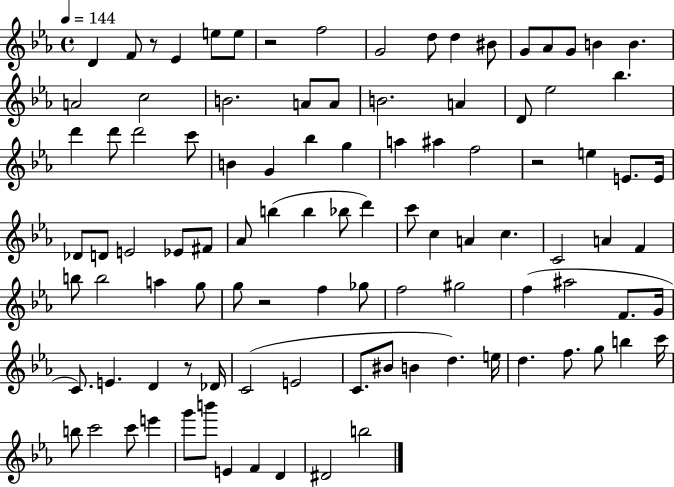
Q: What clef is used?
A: treble